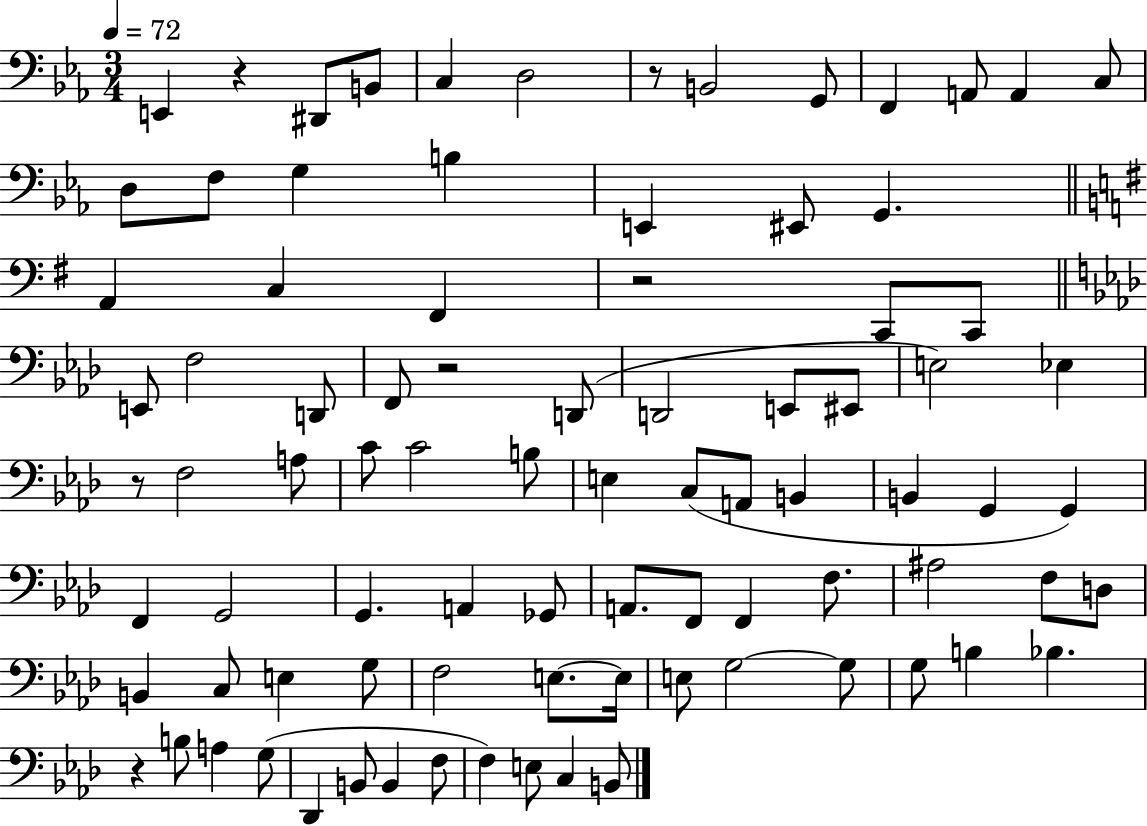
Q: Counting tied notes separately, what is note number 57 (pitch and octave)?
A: D3